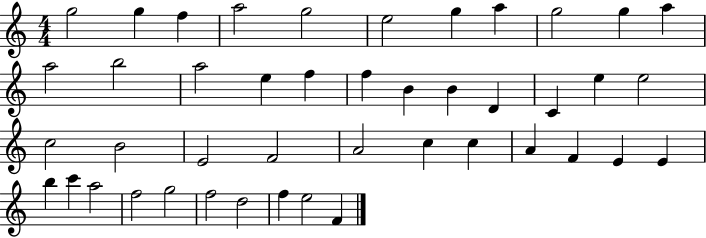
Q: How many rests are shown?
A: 0